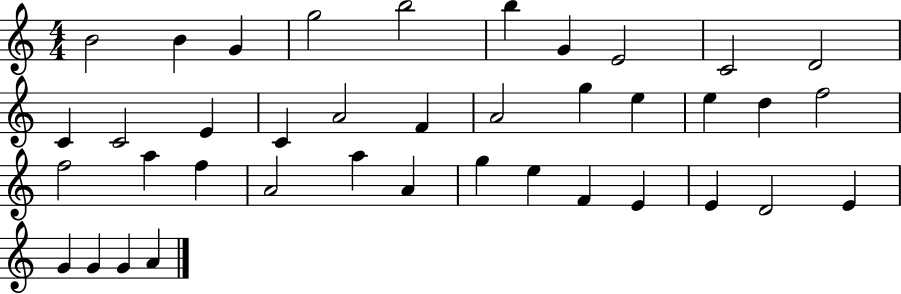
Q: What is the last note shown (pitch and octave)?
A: A4